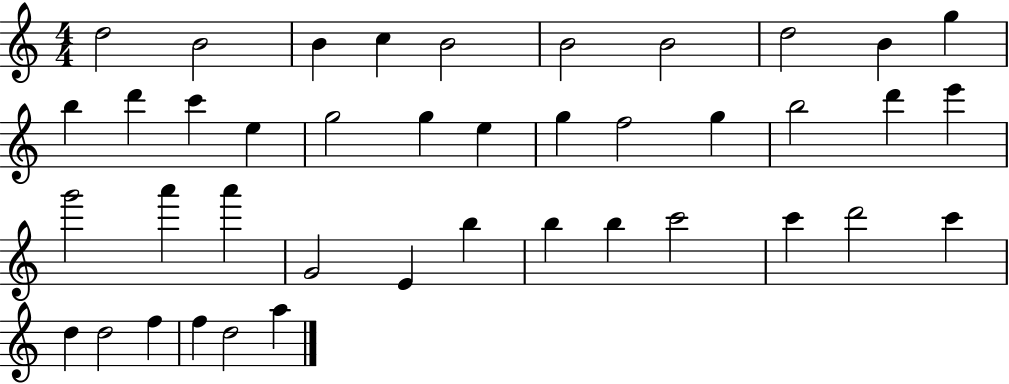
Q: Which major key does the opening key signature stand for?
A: C major